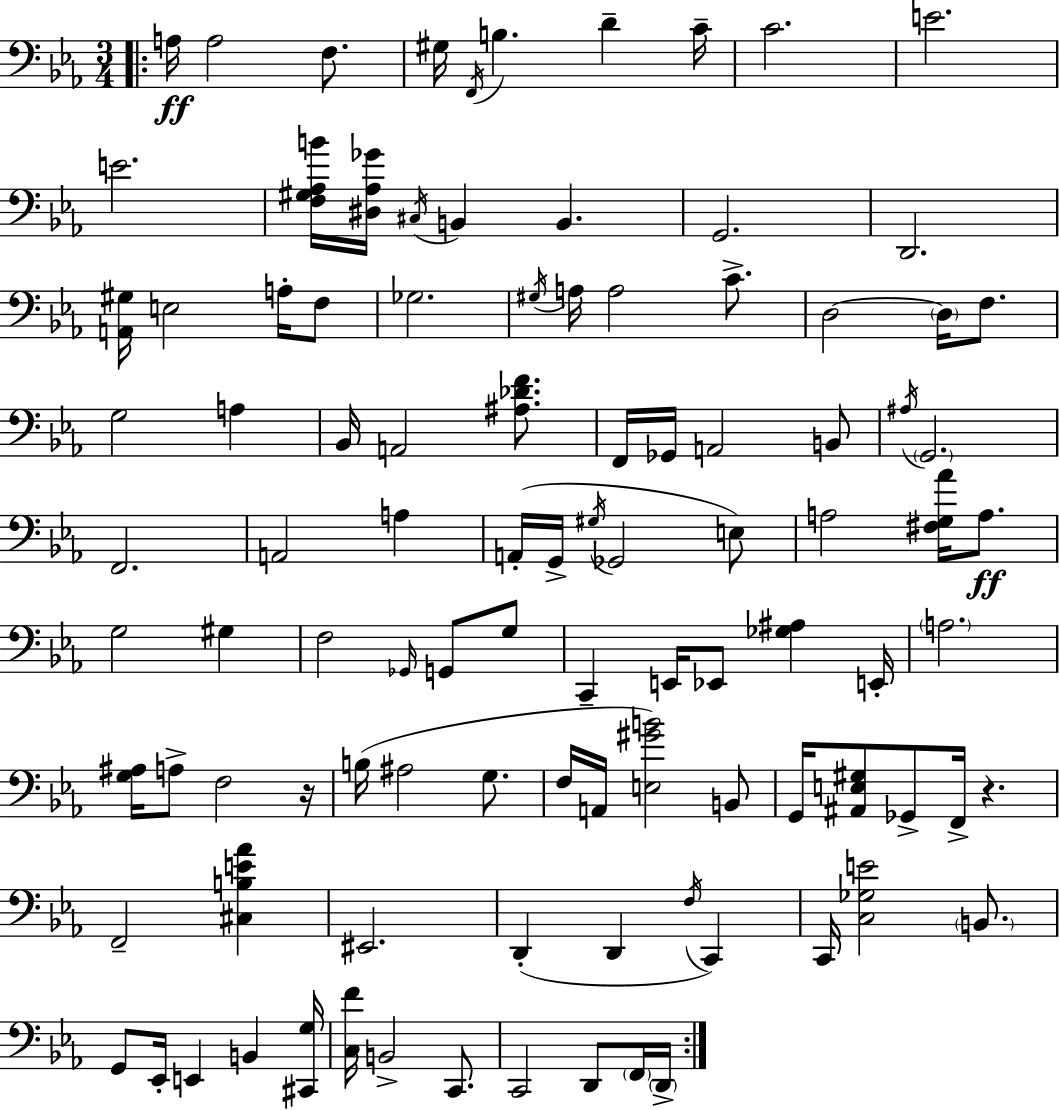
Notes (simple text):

A3/s A3/h F3/e. G#3/s {F2/s} B3/q. D4/q C4/s C4/h. E4/h. E4/h. [F3,G#3,Ab3,B4]/s [D#3,Ab3,Gb4]/s {C#3/s} B2/q B2/q. G2/h. D2/h. [A2,G#3]/s E3/h A3/s F3/e Gb3/h. {G#3/s} A3/s A3/h C4/e. D3/h D3/s F3/e. G3/h A3/q Bb2/s A2/h [A#3,Db4,F4]/e. F2/s Gb2/s A2/h B2/e {A#3/s} G2/h. F2/h. A2/h A3/q A2/s G2/s {G#3/s} Gb2/h E3/e A3/h [F#3,G3,Ab4]/s A3/e. G3/h G#3/q F3/h {Gb2/s} G2/e G3/e C2/q E2/s Eb2/e [Gb3,A#3]/q E2/s A3/h. [G3,A#3]/s A3/e F3/h R/s B3/s A#3/h G3/e. F3/s A2/s [E3,G#4,B4]/h B2/e G2/s [A#2,E3,G#3]/e Gb2/e F2/s R/q. F2/h [C#3,B3,E4,Ab4]/q E#2/h. D2/q D2/q {F3/s} C2/q C2/s [C3,Gb3,E4]/h B2/e. G2/e Eb2/s E2/q B2/q [C#2,G3]/s [C3,F4]/s B2/h C2/e. C2/h D2/e F2/s D2/s